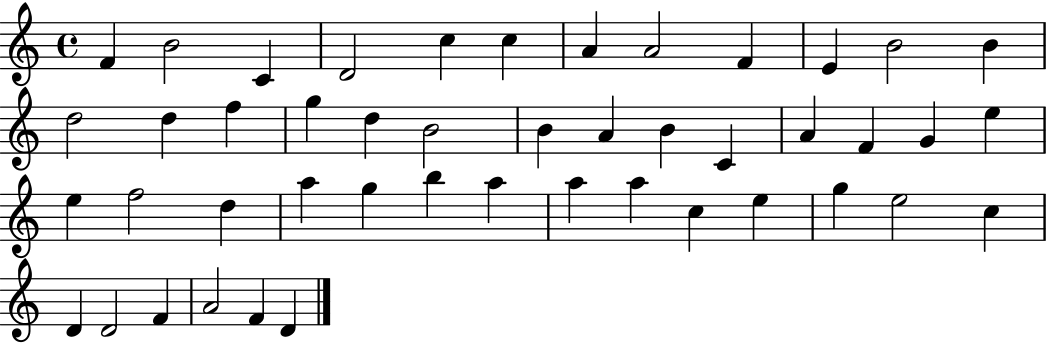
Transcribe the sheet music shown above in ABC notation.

X:1
T:
M:C
L:1/8
K:C
F2 B4 C2 | D4 c2 c2 | A2 A4 F2 | E2 B4 B2 |
d4 d2 f2 | g2 d2 B4 | B2 A2 B2 C2 | A2 F2 G2 e2 |
e2 f4 d2 | a2 g2 b2 a2 | a2 a2 c2 e2 | g2 e4 c2 |
D2 D4 F2 | A4 F2 D2 |]